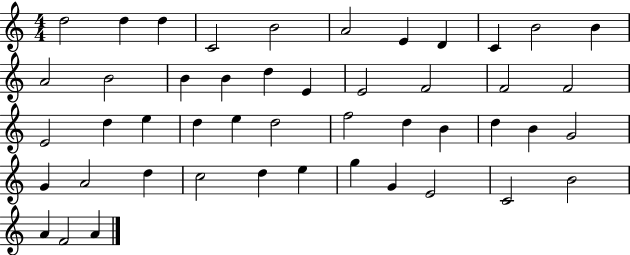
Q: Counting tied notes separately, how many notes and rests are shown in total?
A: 47